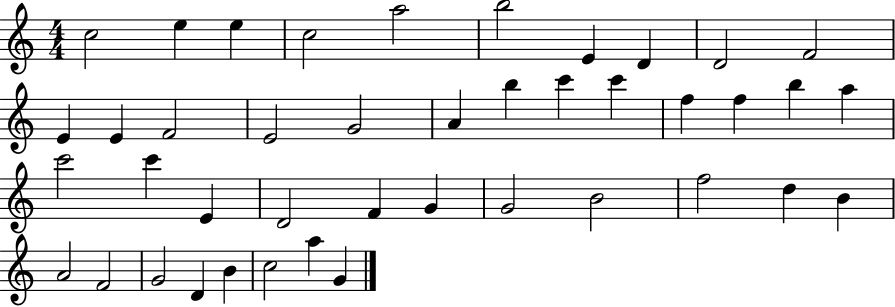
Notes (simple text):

C5/h E5/q E5/q C5/h A5/h B5/h E4/q D4/q D4/h F4/h E4/q E4/q F4/h E4/h G4/h A4/q B5/q C6/q C6/q F5/q F5/q B5/q A5/q C6/h C6/q E4/q D4/h F4/q G4/q G4/h B4/h F5/h D5/q B4/q A4/h F4/h G4/h D4/q B4/q C5/h A5/q G4/q